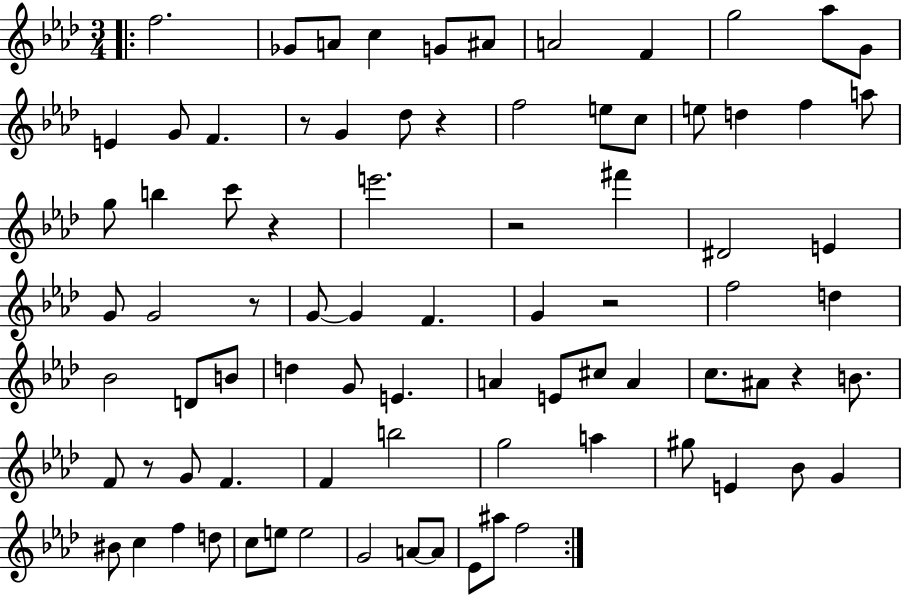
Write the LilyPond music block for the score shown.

{
  \clef treble
  \numericTimeSignature
  \time 3/4
  \key aes \major
  \repeat volta 2 { \bar ".|:" f''2. | ges'8 a'8 c''4 g'8 ais'8 | a'2 f'4 | g''2 aes''8 g'8 | \break e'4 g'8 f'4. | r8 g'4 des''8 r4 | f''2 e''8 c''8 | e''8 d''4 f''4 a''8 | \break g''8 b''4 c'''8 r4 | e'''2. | r2 fis'''4 | dis'2 e'4 | \break g'8 g'2 r8 | g'8~ g'4 f'4. | g'4 r2 | f''2 d''4 | \break bes'2 d'8 b'8 | d''4 g'8 e'4. | a'4 e'8 cis''8 a'4 | c''8. ais'8 r4 b'8. | \break f'8 r8 g'8 f'4. | f'4 b''2 | g''2 a''4 | gis''8 e'4 bes'8 g'4 | \break bis'8 c''4 f''4 d''8 | c''8 e''8 e''2 | g'2 a'8~ a'8 | ees'8 ais''8 f''2 | \break }
}